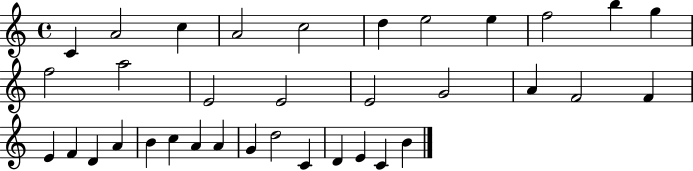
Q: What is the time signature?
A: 4/4